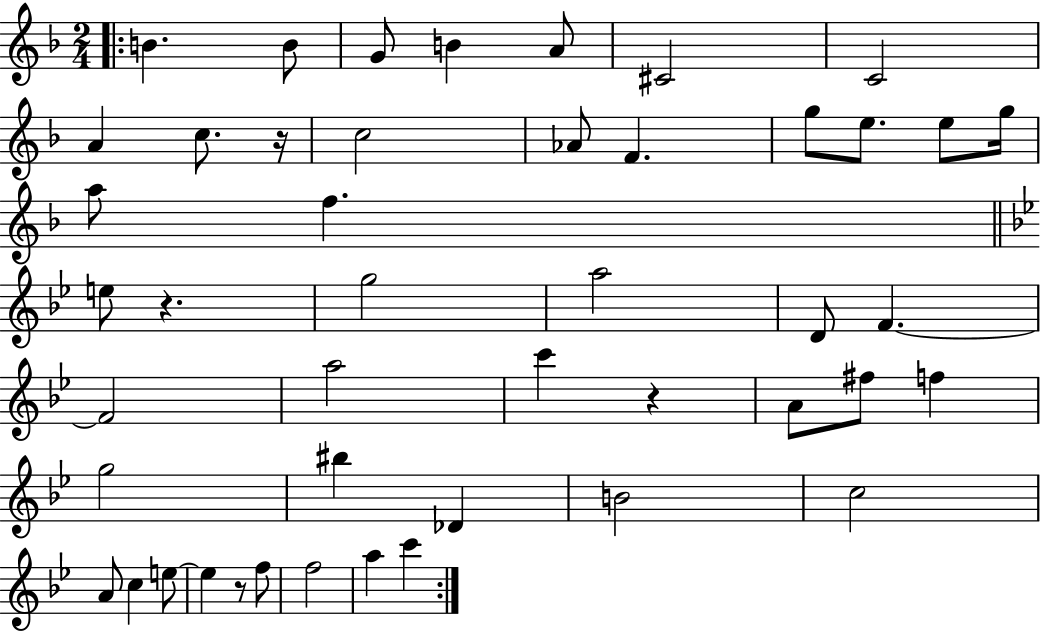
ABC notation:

X:1
T:
M:2/4
L:1/8
K:F
|: =B3 =B | G =B2 A | ^C4 | C4 |
A2 c3/2 z/2 | c4 | _A F3 | g e3/2 e g/2 |
a f3 ||
K:Bb
=e z3 | g4 | a4 | D F3- |
F4 | a4 | c'2 z2 | A ^f =f2 |
g4 | ^b2 _D2 | =B4 | c4 |
A c2 =e- | =e2 z f | f4 | a2 c'2 :|